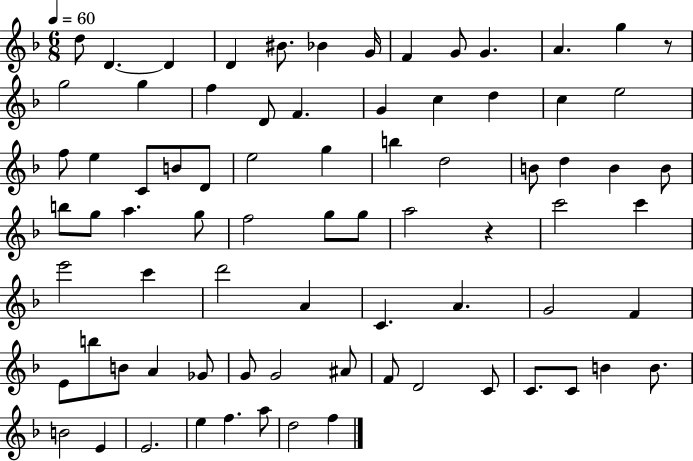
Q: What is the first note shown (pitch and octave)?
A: D5